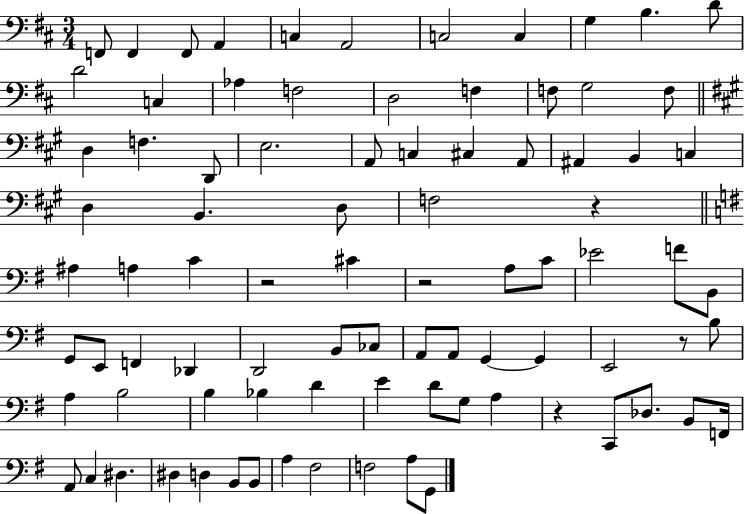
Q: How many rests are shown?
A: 5